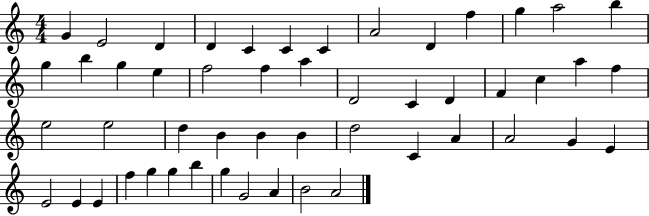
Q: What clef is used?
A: treble